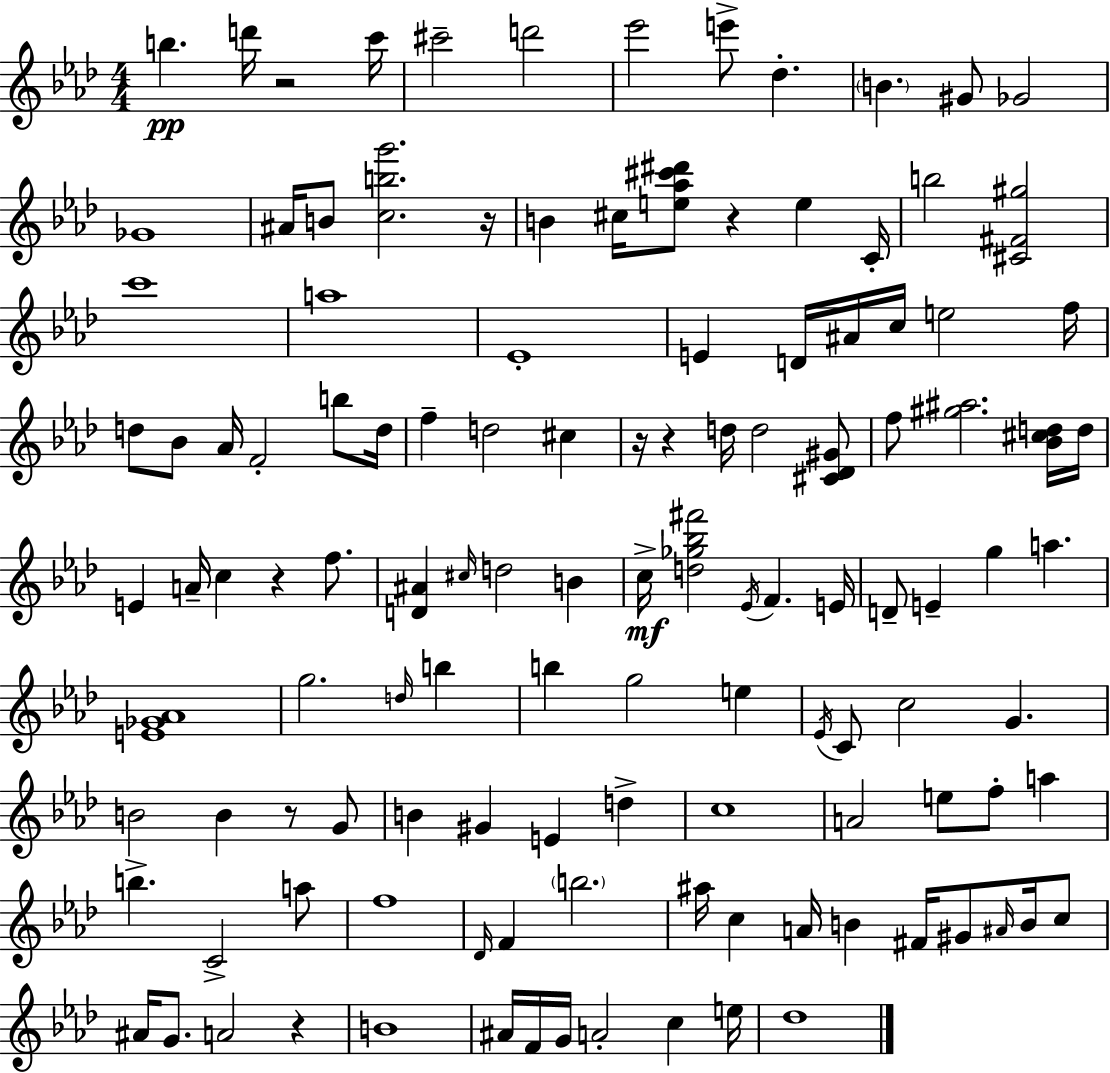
{
  \clef treble
  \numericTimeSignature
  \time 4/4
  \key f \minor
  b''4.\pp d'''16 r2 c'''16 | cis'''2-- d'''2 | ees'''2 e'''8-> des''4.-. | \parenthesize b'4. gis'8 ges'2 | \break ges'1 | ais'16 b'8 <c'' b'' g'''>2. r16 | b'4 cis''16 <e'' aes'' cis''' dis'''>8 r4 e''4 c'16-. | b''2 <cis' fis' gis''>2 | \break c'''1 | a''1 | ees'1-. | e'4 d'16 ais'16 c''16 e''2 f''16 | \break d''8 bes'8 aes'16 f'2-. b''8 d''16 | f''4-- d''2 cis''4 | r16 r4 d''16 d''2 <cis' des' gis'>8 | f''8 <gis'' ais''>2. <bes' cis'' d''>16 d''16 | \break e'4 a'16-- c''4 r4 f''8. | <d' ais'>4 \grace { cis''16 } d''2 b'4 | c''16->\mf <d'' ges'' bes'' fis'''>2 \acciaccatura { ees'16 } f'4. e'16 | d'8-- e'4-- g''4 a''4. | \break <e' ges' aes'>1 | g''2. \grace { d''16 } b''4 | b''4 g''2 e''4 | \acciaccatura { ees'16 } c'8 c''2 g'4. | \break b'2 b'4 r8 g'8 | b'4 gis'4 e'4 d''4-> | c''1 | a'2 e''8 f''8-. a''4 | \break b''4.-> c'2-> a''8 | f''1 | \grace { des'16 } f'4 \parenthesize b''2. | ais''16 c''4 a'16 b'4 fis'16 gis'8 \grace { ais'16 } b'16 c''8 | \break ais'16 g'8. a'2 r4 | b'1 | ais'16 f'16 g'16 a'2-. c''4 e''16 | des''1 | \break \bar "|."
}